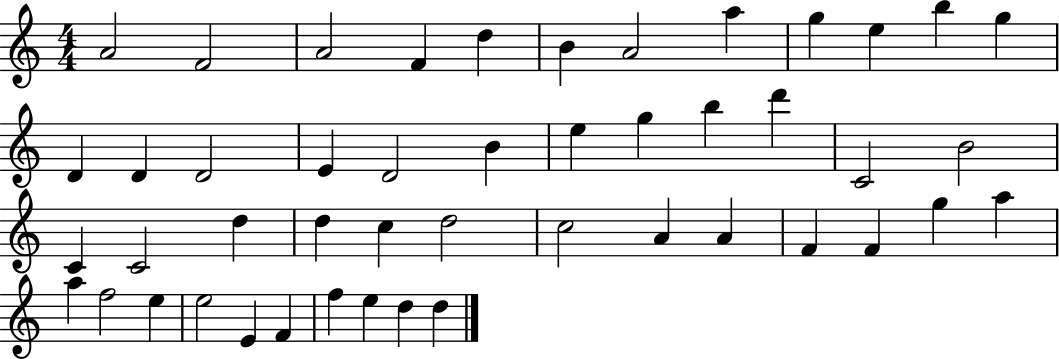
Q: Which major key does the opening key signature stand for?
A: C major